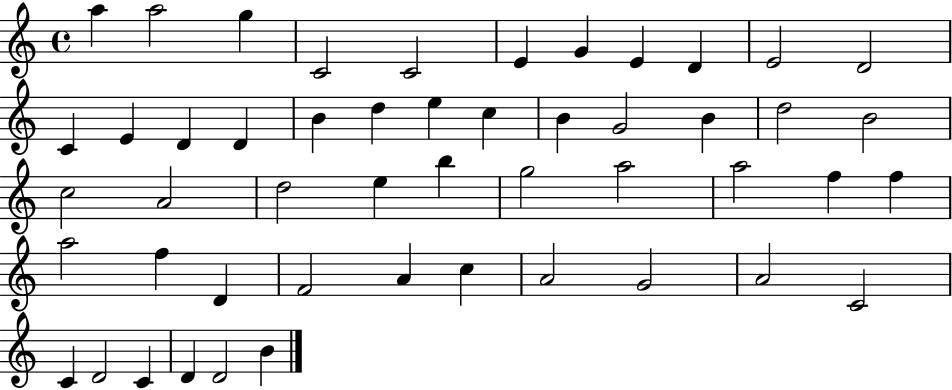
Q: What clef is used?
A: treble